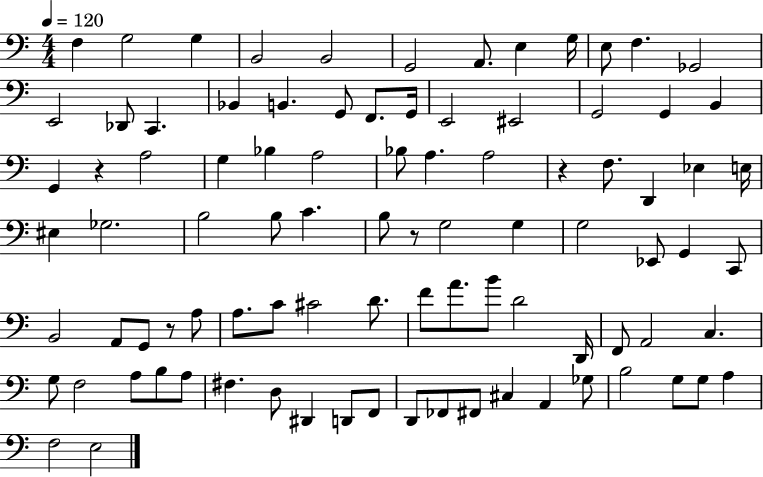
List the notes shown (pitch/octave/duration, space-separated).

F3/q G3/h G3/q B2/h B2/h G2/h A2/e. E3/q G3/s E3/e F3/q. Gb2/h E2/h Db2/e C2/q. Bb2/q B2/q. G2/e F2/e. G2/s E2/h E#2/h G2/h G2/q B2/q G2/q R/q A3/h G3/q Bb3/q A3/h Bb3/e A3/q. A3/h R/q F3/e. D2/q Eb3/q E3/s E#3/q Gb3/h. B3/h B3/e C4/q. B3/e R/e G3/h G3/q G3/h Eb2/e G2/q C2/e B2/h A2/e G2/e R/e A3/e A3/e. C4/e C#4/h D4/e. F4/e A4/e. B4/e D4/h D2/s F2/e A2/h C3/q. G3/e F3/h A3/e B3/e A3/e F#3/q. D3/e D#2/q D2/e F2/e D2/e Fb2/e F#2/e C#3/q A2/q Gb3/e B3/h G3/e G3/e A3/q F3/h E3/h